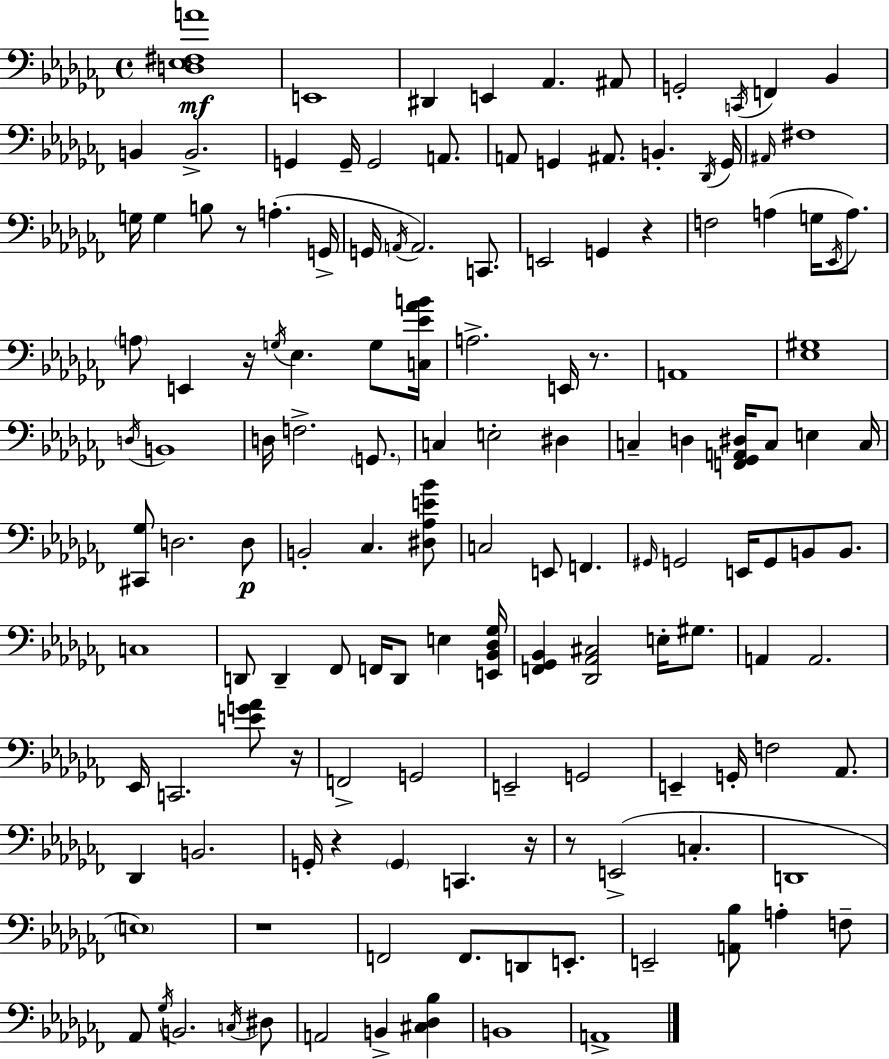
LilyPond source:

{
  \clef bass
  \time 4/4
  \defaultTimeSignature
  \key aes \minor
  <d ees fis a'>1\mf | e,1 | dis,4 e,4 aes,4. ais,8 | g,2-. \acciaccatura { c,16 } f,4 bes,4 | \break b,4 b,2.-> | g,4 g,16-- g,2 a,8. | a,8 g,4 ais,8. b,4.-. \acciaccatura { des,16 } g,16 | \grace { ais,16 } fis1 | \break g16 g4 b8 r8 a4.-.( g,16-> | g,16 \acciaccatura { a,16 }) a,2. c,8. | e,2 g,4 r4 | f2 a4( g16 \acciaccatura { ees,16 } a8.) | \break \parenthesize a8 e,4 r16 \acciaccatura { g16 } ees4. g8 <c ees' aes' b'>16 | a2.-> e,16 r8. | a,1 | <ees gis>1 | \break \acciaccatura { d16 } b,1 | d16 f2.-> \parenthesize g,8. | c4 e2-. dis4 | c4-- d4 <f, ges, a, dis>16 c8 e4 c16 | \break <cis, ges>8 d2. d8\p | b,2-. ces4. <dis aes e' bes'>8 | c2 e,8 f,4. | \grace { gis,16 } g,2 e,16 g,8 b,8 b,8. | \break c1 | d,8 d,4-- fes,8 f,16 d,8 e4 <e, bes, des ges>16 | <f, ges, bes,>4 <des, aes, cis>2 e16-. gis8. | a,4 a,2. | \break ees,16 c,2. <e' g' aes'>8 r16 | f,2-> g,2 | e,2-- g,2 | e,4-- g,16-. f2 aes,8. | \break des,4 b,2. | g,16-. r4 \parenthesize g,4 c,4. r16 | r8 e,2->( c4.-. | d,1 | \break \parenthesize e1) | r1 | f,2 f,8. d,8 e,8.-. | e,2-- <a, bes>8 a4-. f8-- | \break aes,8 \acciaccatura { ges16 } b,2. \acciaccatura { c16 } dis8 | a,2 b,4-> <cis des bes>4 | b,1 | a,1-> | \break \bar "|."
}